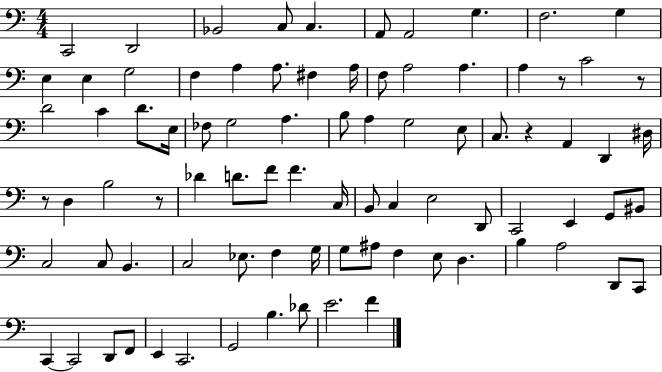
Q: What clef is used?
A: bass